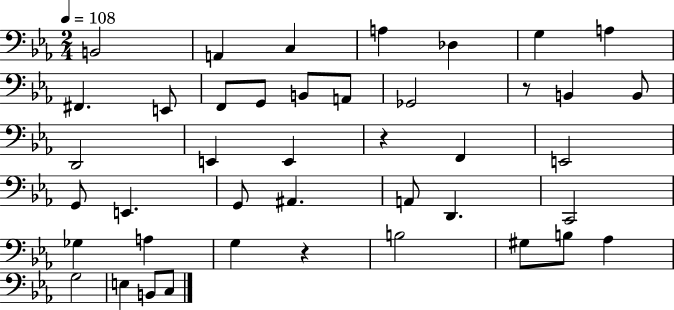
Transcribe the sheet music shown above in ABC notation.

X:1
T:
M:2/4
L:1/8
Q:1/4=108
K:Eb clef=bass
=B,,4 | =A,,2 C,2 | =A,2 _D,2 | G,2 =A,2 |
^F,,3 =E,, | F,, G,, =B,, =A,, | _G,,4 | z =B,,2 =B,, |
D,,4 | =E,,2 =E,,2 | z2 F,,2 | =E,,4 |
G,, =E,,3 | G,, ^A,,3 | =A,, D,,3 | C,,4 |
_G,2 =A,2 | G,2 z2 | =B,4 | ^G, =B, A,2 |
G,4 | =E,2 =B,, C, |]